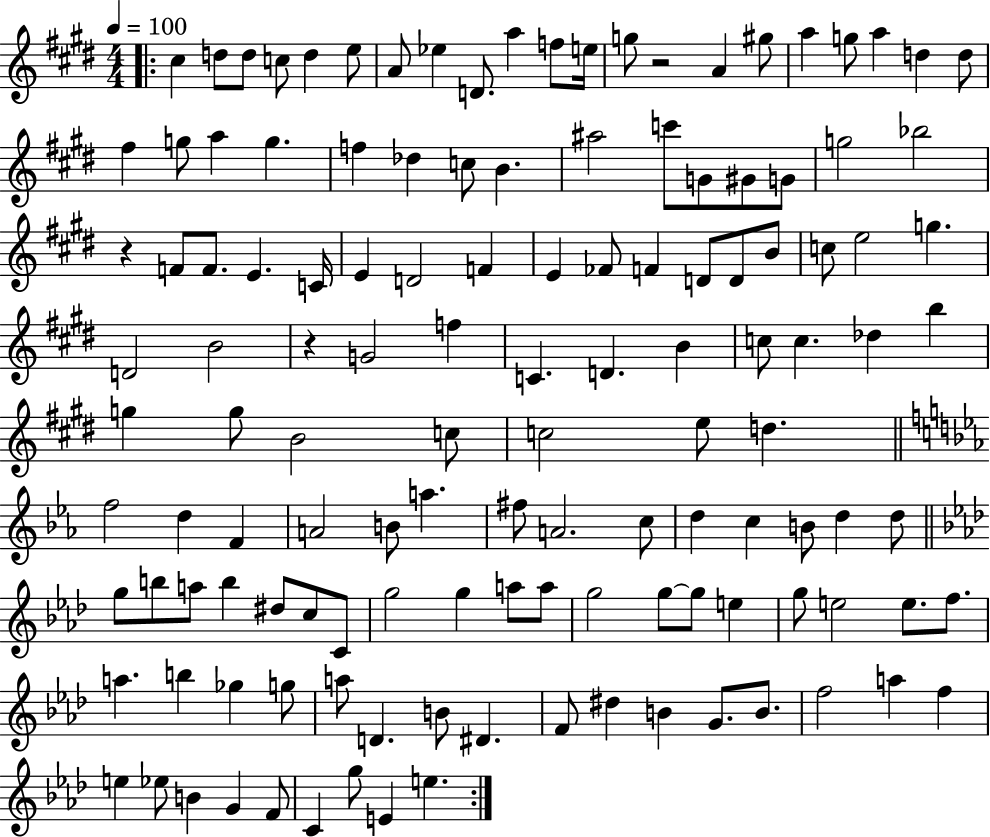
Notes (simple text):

C#5/q D5/e D5/e C5/e D5/q E5/e A4/e Eb5/q D4/e. A5/q F5/e E5/s G5/e R/h A4/q G#5/e A5/q G5/e A5/q D5/q D5/e F#5/q G5/e A5/q G5/q. F5/q Db5/q C5/e B4/q. A#5/h C6/e G4/e G#4/e G4/e G5/h Bb5/h R/q F4/e F4/e. E4/q. C4/s E4/q D4/h F4/q E4/q Fb4/e F4/q D4/e D4/e B4/e C5/e E5/h G5/q. D4/h B4/h R/q G4/h F5/q C4/q. D4/q. B4/q C5/e C5/q. Db5/q B5/q G5/q G5/e B4/h C5/e C5/h E5/e D5/q. F5/h D5/q F4/q A4/h B4/e A5/q. F#5/e A4/h. C5/e D5/q C5/q B4/e D5/q D5/e G5/e B5/e A5/e B5/q D#5/e C5/e C4/e G5/h G5/q A5/e A5/e G5/h G5/e G5/e E5/q G5/e E5/h E5/e. F5/e. A5/q. B5/q Gb5/q G5/e A5/e D4/q. B4/e D#4/q. F4/e D#5/q B4/q G4/e. B4/e. F5/h A5/q F5/q E5/q Eb5/e B4/q G4/q F4/e C4/q G5/e E4/q E5/q.